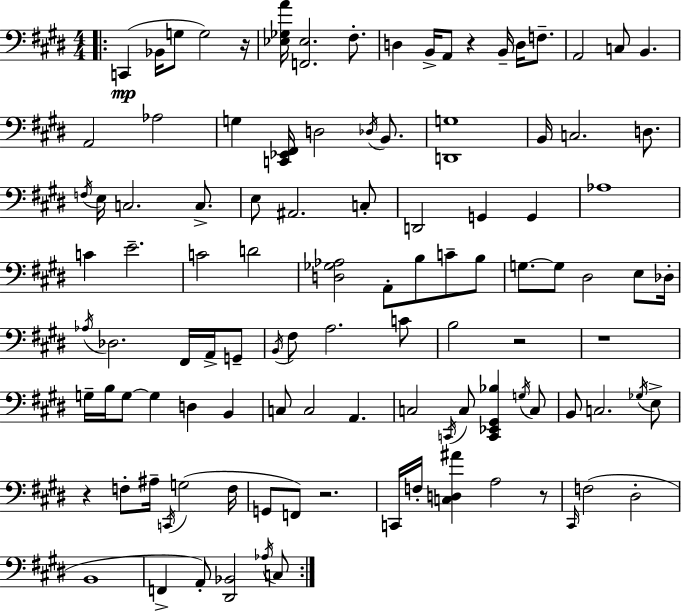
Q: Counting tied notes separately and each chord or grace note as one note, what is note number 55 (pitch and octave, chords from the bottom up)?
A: F#2